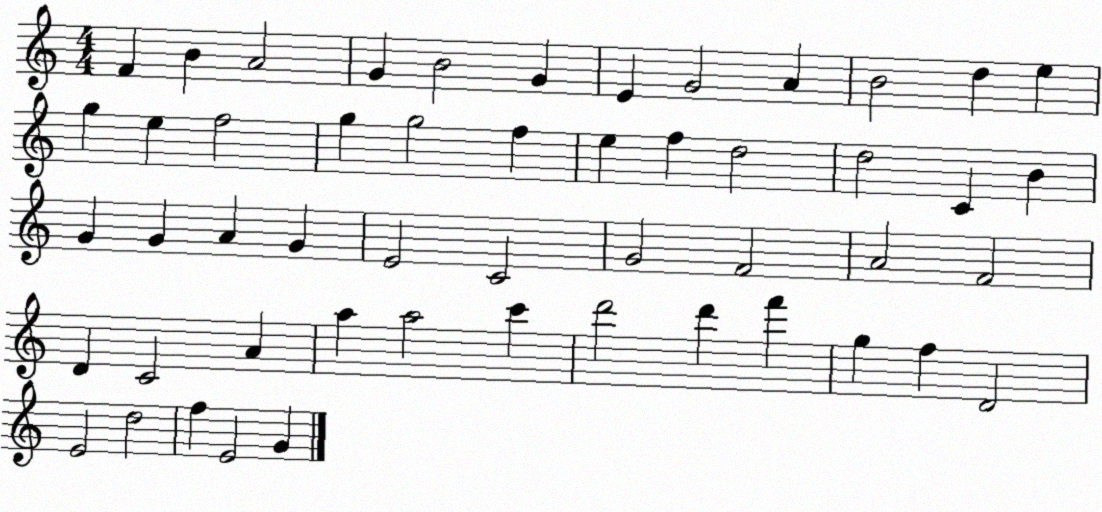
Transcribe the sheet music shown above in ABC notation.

X:1
T:
M:4/4
L:1/8
K:C
F2 B2 A4 | G2 B4 G2 | E2 G4 A2 | B4 d2 e2 |
g2 e2 f4 | g2 g4 f2 | e2 f2 d4 | d4 C2 B2 |
G2 G2 A2 G2 | E4 C4 | G4 F4 | A4 F4 |
D2 C4 A2 | a2 a4 c'2 | d'4 d'2 f'2 | g2 f2 D4 |
E4 d4 | f2 E4 G2 |]